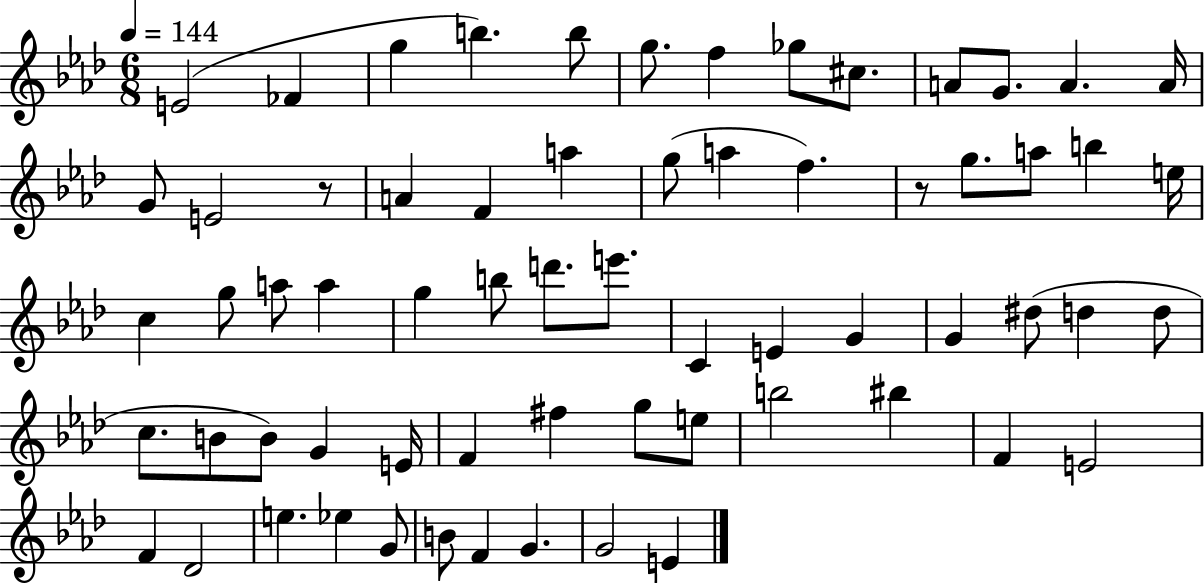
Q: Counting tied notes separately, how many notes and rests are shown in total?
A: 65